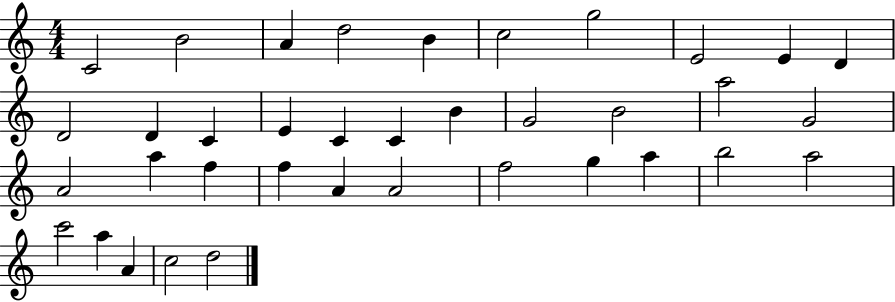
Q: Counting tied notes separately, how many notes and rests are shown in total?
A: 37